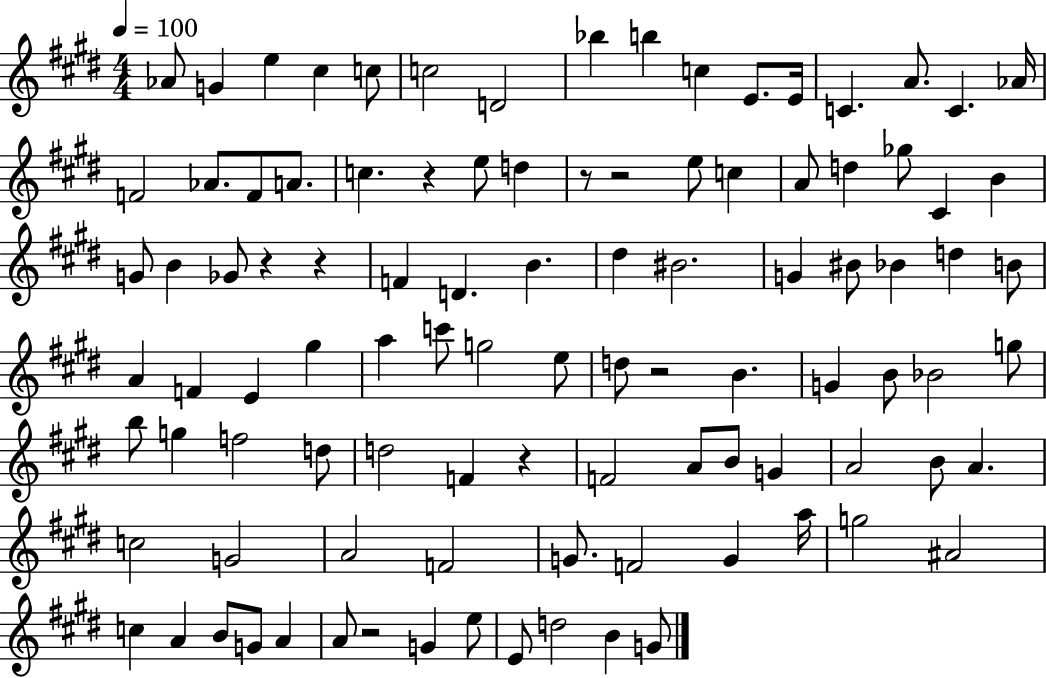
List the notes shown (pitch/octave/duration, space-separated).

Ab4/e G4/q E5/q C#5/q C5/e C5/h D4/h Bb5/q B5/q C5/q E4/e. E4/s C4/q. A4/e. C4/q. Ab4/s F4/h Ab4/e. F4/e A4/e. C5/q. R/q E5/e D5/q R/e R/h E5/e C5/q A4/e D5/q Gb5/e C#4/q B4/q G4/e B4/q Gb4/e R/q R/q F4/q D4/q. B4/q. D#5/q B#4/h. G4/q B#4/e Bb4/q D5/q B4/e A4/q F4/q E4/q G#5/q A5/q C6/e G5/h E5/e D5/e R/h B4/q. G4/q B4/e Bb4/h G5/e B5/e G5/q F5/h D5/e D5/h F4/q R/q F4/h A4/e B4/e G4/q A4/h B4/e A4/q. C5/h G4/h A4/h F4/h G4/e. F4/h G4/q A5/s G5/h A#4/h C5/q A4/q B4/e G4/e A4/q A4/e R/h G4/q E5/e E4/e D5/h B4/q G4/e